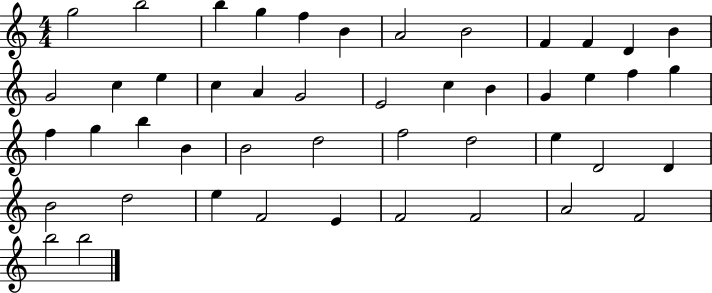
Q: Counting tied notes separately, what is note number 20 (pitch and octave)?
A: C5